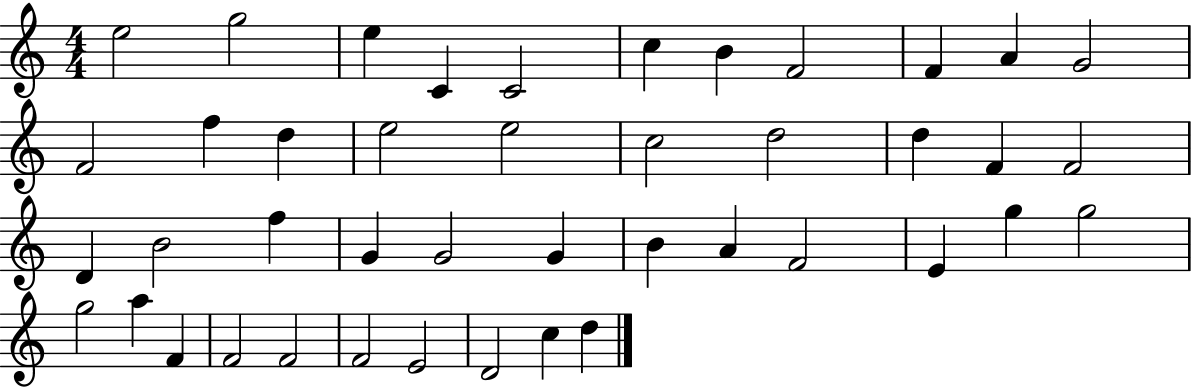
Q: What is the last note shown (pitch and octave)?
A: D5